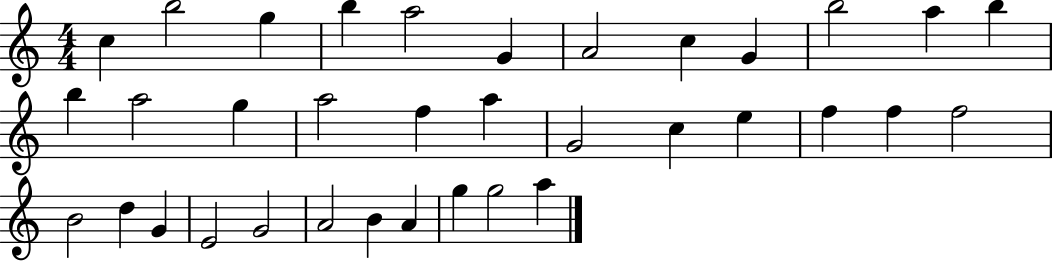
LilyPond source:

{
  \clef treble
  \numericTimeSignature
  \time 4/4
  \key c \major
  c''4 b''2 g''4 | b''4 a''2 g'4 | a'2 c''4 g'4 | b''2 a''4 b''4 | \break b''4 a''2 g''4 | a''2 f''4 a''4 | g'2 c''4 e''4 | f''4 f''4 f''2 | \break b'2 d''4 g'4 | e'2 g'2 | a'2 b'4 a'4 | g''4 g''2 a''4 | \break \bar "|."
}